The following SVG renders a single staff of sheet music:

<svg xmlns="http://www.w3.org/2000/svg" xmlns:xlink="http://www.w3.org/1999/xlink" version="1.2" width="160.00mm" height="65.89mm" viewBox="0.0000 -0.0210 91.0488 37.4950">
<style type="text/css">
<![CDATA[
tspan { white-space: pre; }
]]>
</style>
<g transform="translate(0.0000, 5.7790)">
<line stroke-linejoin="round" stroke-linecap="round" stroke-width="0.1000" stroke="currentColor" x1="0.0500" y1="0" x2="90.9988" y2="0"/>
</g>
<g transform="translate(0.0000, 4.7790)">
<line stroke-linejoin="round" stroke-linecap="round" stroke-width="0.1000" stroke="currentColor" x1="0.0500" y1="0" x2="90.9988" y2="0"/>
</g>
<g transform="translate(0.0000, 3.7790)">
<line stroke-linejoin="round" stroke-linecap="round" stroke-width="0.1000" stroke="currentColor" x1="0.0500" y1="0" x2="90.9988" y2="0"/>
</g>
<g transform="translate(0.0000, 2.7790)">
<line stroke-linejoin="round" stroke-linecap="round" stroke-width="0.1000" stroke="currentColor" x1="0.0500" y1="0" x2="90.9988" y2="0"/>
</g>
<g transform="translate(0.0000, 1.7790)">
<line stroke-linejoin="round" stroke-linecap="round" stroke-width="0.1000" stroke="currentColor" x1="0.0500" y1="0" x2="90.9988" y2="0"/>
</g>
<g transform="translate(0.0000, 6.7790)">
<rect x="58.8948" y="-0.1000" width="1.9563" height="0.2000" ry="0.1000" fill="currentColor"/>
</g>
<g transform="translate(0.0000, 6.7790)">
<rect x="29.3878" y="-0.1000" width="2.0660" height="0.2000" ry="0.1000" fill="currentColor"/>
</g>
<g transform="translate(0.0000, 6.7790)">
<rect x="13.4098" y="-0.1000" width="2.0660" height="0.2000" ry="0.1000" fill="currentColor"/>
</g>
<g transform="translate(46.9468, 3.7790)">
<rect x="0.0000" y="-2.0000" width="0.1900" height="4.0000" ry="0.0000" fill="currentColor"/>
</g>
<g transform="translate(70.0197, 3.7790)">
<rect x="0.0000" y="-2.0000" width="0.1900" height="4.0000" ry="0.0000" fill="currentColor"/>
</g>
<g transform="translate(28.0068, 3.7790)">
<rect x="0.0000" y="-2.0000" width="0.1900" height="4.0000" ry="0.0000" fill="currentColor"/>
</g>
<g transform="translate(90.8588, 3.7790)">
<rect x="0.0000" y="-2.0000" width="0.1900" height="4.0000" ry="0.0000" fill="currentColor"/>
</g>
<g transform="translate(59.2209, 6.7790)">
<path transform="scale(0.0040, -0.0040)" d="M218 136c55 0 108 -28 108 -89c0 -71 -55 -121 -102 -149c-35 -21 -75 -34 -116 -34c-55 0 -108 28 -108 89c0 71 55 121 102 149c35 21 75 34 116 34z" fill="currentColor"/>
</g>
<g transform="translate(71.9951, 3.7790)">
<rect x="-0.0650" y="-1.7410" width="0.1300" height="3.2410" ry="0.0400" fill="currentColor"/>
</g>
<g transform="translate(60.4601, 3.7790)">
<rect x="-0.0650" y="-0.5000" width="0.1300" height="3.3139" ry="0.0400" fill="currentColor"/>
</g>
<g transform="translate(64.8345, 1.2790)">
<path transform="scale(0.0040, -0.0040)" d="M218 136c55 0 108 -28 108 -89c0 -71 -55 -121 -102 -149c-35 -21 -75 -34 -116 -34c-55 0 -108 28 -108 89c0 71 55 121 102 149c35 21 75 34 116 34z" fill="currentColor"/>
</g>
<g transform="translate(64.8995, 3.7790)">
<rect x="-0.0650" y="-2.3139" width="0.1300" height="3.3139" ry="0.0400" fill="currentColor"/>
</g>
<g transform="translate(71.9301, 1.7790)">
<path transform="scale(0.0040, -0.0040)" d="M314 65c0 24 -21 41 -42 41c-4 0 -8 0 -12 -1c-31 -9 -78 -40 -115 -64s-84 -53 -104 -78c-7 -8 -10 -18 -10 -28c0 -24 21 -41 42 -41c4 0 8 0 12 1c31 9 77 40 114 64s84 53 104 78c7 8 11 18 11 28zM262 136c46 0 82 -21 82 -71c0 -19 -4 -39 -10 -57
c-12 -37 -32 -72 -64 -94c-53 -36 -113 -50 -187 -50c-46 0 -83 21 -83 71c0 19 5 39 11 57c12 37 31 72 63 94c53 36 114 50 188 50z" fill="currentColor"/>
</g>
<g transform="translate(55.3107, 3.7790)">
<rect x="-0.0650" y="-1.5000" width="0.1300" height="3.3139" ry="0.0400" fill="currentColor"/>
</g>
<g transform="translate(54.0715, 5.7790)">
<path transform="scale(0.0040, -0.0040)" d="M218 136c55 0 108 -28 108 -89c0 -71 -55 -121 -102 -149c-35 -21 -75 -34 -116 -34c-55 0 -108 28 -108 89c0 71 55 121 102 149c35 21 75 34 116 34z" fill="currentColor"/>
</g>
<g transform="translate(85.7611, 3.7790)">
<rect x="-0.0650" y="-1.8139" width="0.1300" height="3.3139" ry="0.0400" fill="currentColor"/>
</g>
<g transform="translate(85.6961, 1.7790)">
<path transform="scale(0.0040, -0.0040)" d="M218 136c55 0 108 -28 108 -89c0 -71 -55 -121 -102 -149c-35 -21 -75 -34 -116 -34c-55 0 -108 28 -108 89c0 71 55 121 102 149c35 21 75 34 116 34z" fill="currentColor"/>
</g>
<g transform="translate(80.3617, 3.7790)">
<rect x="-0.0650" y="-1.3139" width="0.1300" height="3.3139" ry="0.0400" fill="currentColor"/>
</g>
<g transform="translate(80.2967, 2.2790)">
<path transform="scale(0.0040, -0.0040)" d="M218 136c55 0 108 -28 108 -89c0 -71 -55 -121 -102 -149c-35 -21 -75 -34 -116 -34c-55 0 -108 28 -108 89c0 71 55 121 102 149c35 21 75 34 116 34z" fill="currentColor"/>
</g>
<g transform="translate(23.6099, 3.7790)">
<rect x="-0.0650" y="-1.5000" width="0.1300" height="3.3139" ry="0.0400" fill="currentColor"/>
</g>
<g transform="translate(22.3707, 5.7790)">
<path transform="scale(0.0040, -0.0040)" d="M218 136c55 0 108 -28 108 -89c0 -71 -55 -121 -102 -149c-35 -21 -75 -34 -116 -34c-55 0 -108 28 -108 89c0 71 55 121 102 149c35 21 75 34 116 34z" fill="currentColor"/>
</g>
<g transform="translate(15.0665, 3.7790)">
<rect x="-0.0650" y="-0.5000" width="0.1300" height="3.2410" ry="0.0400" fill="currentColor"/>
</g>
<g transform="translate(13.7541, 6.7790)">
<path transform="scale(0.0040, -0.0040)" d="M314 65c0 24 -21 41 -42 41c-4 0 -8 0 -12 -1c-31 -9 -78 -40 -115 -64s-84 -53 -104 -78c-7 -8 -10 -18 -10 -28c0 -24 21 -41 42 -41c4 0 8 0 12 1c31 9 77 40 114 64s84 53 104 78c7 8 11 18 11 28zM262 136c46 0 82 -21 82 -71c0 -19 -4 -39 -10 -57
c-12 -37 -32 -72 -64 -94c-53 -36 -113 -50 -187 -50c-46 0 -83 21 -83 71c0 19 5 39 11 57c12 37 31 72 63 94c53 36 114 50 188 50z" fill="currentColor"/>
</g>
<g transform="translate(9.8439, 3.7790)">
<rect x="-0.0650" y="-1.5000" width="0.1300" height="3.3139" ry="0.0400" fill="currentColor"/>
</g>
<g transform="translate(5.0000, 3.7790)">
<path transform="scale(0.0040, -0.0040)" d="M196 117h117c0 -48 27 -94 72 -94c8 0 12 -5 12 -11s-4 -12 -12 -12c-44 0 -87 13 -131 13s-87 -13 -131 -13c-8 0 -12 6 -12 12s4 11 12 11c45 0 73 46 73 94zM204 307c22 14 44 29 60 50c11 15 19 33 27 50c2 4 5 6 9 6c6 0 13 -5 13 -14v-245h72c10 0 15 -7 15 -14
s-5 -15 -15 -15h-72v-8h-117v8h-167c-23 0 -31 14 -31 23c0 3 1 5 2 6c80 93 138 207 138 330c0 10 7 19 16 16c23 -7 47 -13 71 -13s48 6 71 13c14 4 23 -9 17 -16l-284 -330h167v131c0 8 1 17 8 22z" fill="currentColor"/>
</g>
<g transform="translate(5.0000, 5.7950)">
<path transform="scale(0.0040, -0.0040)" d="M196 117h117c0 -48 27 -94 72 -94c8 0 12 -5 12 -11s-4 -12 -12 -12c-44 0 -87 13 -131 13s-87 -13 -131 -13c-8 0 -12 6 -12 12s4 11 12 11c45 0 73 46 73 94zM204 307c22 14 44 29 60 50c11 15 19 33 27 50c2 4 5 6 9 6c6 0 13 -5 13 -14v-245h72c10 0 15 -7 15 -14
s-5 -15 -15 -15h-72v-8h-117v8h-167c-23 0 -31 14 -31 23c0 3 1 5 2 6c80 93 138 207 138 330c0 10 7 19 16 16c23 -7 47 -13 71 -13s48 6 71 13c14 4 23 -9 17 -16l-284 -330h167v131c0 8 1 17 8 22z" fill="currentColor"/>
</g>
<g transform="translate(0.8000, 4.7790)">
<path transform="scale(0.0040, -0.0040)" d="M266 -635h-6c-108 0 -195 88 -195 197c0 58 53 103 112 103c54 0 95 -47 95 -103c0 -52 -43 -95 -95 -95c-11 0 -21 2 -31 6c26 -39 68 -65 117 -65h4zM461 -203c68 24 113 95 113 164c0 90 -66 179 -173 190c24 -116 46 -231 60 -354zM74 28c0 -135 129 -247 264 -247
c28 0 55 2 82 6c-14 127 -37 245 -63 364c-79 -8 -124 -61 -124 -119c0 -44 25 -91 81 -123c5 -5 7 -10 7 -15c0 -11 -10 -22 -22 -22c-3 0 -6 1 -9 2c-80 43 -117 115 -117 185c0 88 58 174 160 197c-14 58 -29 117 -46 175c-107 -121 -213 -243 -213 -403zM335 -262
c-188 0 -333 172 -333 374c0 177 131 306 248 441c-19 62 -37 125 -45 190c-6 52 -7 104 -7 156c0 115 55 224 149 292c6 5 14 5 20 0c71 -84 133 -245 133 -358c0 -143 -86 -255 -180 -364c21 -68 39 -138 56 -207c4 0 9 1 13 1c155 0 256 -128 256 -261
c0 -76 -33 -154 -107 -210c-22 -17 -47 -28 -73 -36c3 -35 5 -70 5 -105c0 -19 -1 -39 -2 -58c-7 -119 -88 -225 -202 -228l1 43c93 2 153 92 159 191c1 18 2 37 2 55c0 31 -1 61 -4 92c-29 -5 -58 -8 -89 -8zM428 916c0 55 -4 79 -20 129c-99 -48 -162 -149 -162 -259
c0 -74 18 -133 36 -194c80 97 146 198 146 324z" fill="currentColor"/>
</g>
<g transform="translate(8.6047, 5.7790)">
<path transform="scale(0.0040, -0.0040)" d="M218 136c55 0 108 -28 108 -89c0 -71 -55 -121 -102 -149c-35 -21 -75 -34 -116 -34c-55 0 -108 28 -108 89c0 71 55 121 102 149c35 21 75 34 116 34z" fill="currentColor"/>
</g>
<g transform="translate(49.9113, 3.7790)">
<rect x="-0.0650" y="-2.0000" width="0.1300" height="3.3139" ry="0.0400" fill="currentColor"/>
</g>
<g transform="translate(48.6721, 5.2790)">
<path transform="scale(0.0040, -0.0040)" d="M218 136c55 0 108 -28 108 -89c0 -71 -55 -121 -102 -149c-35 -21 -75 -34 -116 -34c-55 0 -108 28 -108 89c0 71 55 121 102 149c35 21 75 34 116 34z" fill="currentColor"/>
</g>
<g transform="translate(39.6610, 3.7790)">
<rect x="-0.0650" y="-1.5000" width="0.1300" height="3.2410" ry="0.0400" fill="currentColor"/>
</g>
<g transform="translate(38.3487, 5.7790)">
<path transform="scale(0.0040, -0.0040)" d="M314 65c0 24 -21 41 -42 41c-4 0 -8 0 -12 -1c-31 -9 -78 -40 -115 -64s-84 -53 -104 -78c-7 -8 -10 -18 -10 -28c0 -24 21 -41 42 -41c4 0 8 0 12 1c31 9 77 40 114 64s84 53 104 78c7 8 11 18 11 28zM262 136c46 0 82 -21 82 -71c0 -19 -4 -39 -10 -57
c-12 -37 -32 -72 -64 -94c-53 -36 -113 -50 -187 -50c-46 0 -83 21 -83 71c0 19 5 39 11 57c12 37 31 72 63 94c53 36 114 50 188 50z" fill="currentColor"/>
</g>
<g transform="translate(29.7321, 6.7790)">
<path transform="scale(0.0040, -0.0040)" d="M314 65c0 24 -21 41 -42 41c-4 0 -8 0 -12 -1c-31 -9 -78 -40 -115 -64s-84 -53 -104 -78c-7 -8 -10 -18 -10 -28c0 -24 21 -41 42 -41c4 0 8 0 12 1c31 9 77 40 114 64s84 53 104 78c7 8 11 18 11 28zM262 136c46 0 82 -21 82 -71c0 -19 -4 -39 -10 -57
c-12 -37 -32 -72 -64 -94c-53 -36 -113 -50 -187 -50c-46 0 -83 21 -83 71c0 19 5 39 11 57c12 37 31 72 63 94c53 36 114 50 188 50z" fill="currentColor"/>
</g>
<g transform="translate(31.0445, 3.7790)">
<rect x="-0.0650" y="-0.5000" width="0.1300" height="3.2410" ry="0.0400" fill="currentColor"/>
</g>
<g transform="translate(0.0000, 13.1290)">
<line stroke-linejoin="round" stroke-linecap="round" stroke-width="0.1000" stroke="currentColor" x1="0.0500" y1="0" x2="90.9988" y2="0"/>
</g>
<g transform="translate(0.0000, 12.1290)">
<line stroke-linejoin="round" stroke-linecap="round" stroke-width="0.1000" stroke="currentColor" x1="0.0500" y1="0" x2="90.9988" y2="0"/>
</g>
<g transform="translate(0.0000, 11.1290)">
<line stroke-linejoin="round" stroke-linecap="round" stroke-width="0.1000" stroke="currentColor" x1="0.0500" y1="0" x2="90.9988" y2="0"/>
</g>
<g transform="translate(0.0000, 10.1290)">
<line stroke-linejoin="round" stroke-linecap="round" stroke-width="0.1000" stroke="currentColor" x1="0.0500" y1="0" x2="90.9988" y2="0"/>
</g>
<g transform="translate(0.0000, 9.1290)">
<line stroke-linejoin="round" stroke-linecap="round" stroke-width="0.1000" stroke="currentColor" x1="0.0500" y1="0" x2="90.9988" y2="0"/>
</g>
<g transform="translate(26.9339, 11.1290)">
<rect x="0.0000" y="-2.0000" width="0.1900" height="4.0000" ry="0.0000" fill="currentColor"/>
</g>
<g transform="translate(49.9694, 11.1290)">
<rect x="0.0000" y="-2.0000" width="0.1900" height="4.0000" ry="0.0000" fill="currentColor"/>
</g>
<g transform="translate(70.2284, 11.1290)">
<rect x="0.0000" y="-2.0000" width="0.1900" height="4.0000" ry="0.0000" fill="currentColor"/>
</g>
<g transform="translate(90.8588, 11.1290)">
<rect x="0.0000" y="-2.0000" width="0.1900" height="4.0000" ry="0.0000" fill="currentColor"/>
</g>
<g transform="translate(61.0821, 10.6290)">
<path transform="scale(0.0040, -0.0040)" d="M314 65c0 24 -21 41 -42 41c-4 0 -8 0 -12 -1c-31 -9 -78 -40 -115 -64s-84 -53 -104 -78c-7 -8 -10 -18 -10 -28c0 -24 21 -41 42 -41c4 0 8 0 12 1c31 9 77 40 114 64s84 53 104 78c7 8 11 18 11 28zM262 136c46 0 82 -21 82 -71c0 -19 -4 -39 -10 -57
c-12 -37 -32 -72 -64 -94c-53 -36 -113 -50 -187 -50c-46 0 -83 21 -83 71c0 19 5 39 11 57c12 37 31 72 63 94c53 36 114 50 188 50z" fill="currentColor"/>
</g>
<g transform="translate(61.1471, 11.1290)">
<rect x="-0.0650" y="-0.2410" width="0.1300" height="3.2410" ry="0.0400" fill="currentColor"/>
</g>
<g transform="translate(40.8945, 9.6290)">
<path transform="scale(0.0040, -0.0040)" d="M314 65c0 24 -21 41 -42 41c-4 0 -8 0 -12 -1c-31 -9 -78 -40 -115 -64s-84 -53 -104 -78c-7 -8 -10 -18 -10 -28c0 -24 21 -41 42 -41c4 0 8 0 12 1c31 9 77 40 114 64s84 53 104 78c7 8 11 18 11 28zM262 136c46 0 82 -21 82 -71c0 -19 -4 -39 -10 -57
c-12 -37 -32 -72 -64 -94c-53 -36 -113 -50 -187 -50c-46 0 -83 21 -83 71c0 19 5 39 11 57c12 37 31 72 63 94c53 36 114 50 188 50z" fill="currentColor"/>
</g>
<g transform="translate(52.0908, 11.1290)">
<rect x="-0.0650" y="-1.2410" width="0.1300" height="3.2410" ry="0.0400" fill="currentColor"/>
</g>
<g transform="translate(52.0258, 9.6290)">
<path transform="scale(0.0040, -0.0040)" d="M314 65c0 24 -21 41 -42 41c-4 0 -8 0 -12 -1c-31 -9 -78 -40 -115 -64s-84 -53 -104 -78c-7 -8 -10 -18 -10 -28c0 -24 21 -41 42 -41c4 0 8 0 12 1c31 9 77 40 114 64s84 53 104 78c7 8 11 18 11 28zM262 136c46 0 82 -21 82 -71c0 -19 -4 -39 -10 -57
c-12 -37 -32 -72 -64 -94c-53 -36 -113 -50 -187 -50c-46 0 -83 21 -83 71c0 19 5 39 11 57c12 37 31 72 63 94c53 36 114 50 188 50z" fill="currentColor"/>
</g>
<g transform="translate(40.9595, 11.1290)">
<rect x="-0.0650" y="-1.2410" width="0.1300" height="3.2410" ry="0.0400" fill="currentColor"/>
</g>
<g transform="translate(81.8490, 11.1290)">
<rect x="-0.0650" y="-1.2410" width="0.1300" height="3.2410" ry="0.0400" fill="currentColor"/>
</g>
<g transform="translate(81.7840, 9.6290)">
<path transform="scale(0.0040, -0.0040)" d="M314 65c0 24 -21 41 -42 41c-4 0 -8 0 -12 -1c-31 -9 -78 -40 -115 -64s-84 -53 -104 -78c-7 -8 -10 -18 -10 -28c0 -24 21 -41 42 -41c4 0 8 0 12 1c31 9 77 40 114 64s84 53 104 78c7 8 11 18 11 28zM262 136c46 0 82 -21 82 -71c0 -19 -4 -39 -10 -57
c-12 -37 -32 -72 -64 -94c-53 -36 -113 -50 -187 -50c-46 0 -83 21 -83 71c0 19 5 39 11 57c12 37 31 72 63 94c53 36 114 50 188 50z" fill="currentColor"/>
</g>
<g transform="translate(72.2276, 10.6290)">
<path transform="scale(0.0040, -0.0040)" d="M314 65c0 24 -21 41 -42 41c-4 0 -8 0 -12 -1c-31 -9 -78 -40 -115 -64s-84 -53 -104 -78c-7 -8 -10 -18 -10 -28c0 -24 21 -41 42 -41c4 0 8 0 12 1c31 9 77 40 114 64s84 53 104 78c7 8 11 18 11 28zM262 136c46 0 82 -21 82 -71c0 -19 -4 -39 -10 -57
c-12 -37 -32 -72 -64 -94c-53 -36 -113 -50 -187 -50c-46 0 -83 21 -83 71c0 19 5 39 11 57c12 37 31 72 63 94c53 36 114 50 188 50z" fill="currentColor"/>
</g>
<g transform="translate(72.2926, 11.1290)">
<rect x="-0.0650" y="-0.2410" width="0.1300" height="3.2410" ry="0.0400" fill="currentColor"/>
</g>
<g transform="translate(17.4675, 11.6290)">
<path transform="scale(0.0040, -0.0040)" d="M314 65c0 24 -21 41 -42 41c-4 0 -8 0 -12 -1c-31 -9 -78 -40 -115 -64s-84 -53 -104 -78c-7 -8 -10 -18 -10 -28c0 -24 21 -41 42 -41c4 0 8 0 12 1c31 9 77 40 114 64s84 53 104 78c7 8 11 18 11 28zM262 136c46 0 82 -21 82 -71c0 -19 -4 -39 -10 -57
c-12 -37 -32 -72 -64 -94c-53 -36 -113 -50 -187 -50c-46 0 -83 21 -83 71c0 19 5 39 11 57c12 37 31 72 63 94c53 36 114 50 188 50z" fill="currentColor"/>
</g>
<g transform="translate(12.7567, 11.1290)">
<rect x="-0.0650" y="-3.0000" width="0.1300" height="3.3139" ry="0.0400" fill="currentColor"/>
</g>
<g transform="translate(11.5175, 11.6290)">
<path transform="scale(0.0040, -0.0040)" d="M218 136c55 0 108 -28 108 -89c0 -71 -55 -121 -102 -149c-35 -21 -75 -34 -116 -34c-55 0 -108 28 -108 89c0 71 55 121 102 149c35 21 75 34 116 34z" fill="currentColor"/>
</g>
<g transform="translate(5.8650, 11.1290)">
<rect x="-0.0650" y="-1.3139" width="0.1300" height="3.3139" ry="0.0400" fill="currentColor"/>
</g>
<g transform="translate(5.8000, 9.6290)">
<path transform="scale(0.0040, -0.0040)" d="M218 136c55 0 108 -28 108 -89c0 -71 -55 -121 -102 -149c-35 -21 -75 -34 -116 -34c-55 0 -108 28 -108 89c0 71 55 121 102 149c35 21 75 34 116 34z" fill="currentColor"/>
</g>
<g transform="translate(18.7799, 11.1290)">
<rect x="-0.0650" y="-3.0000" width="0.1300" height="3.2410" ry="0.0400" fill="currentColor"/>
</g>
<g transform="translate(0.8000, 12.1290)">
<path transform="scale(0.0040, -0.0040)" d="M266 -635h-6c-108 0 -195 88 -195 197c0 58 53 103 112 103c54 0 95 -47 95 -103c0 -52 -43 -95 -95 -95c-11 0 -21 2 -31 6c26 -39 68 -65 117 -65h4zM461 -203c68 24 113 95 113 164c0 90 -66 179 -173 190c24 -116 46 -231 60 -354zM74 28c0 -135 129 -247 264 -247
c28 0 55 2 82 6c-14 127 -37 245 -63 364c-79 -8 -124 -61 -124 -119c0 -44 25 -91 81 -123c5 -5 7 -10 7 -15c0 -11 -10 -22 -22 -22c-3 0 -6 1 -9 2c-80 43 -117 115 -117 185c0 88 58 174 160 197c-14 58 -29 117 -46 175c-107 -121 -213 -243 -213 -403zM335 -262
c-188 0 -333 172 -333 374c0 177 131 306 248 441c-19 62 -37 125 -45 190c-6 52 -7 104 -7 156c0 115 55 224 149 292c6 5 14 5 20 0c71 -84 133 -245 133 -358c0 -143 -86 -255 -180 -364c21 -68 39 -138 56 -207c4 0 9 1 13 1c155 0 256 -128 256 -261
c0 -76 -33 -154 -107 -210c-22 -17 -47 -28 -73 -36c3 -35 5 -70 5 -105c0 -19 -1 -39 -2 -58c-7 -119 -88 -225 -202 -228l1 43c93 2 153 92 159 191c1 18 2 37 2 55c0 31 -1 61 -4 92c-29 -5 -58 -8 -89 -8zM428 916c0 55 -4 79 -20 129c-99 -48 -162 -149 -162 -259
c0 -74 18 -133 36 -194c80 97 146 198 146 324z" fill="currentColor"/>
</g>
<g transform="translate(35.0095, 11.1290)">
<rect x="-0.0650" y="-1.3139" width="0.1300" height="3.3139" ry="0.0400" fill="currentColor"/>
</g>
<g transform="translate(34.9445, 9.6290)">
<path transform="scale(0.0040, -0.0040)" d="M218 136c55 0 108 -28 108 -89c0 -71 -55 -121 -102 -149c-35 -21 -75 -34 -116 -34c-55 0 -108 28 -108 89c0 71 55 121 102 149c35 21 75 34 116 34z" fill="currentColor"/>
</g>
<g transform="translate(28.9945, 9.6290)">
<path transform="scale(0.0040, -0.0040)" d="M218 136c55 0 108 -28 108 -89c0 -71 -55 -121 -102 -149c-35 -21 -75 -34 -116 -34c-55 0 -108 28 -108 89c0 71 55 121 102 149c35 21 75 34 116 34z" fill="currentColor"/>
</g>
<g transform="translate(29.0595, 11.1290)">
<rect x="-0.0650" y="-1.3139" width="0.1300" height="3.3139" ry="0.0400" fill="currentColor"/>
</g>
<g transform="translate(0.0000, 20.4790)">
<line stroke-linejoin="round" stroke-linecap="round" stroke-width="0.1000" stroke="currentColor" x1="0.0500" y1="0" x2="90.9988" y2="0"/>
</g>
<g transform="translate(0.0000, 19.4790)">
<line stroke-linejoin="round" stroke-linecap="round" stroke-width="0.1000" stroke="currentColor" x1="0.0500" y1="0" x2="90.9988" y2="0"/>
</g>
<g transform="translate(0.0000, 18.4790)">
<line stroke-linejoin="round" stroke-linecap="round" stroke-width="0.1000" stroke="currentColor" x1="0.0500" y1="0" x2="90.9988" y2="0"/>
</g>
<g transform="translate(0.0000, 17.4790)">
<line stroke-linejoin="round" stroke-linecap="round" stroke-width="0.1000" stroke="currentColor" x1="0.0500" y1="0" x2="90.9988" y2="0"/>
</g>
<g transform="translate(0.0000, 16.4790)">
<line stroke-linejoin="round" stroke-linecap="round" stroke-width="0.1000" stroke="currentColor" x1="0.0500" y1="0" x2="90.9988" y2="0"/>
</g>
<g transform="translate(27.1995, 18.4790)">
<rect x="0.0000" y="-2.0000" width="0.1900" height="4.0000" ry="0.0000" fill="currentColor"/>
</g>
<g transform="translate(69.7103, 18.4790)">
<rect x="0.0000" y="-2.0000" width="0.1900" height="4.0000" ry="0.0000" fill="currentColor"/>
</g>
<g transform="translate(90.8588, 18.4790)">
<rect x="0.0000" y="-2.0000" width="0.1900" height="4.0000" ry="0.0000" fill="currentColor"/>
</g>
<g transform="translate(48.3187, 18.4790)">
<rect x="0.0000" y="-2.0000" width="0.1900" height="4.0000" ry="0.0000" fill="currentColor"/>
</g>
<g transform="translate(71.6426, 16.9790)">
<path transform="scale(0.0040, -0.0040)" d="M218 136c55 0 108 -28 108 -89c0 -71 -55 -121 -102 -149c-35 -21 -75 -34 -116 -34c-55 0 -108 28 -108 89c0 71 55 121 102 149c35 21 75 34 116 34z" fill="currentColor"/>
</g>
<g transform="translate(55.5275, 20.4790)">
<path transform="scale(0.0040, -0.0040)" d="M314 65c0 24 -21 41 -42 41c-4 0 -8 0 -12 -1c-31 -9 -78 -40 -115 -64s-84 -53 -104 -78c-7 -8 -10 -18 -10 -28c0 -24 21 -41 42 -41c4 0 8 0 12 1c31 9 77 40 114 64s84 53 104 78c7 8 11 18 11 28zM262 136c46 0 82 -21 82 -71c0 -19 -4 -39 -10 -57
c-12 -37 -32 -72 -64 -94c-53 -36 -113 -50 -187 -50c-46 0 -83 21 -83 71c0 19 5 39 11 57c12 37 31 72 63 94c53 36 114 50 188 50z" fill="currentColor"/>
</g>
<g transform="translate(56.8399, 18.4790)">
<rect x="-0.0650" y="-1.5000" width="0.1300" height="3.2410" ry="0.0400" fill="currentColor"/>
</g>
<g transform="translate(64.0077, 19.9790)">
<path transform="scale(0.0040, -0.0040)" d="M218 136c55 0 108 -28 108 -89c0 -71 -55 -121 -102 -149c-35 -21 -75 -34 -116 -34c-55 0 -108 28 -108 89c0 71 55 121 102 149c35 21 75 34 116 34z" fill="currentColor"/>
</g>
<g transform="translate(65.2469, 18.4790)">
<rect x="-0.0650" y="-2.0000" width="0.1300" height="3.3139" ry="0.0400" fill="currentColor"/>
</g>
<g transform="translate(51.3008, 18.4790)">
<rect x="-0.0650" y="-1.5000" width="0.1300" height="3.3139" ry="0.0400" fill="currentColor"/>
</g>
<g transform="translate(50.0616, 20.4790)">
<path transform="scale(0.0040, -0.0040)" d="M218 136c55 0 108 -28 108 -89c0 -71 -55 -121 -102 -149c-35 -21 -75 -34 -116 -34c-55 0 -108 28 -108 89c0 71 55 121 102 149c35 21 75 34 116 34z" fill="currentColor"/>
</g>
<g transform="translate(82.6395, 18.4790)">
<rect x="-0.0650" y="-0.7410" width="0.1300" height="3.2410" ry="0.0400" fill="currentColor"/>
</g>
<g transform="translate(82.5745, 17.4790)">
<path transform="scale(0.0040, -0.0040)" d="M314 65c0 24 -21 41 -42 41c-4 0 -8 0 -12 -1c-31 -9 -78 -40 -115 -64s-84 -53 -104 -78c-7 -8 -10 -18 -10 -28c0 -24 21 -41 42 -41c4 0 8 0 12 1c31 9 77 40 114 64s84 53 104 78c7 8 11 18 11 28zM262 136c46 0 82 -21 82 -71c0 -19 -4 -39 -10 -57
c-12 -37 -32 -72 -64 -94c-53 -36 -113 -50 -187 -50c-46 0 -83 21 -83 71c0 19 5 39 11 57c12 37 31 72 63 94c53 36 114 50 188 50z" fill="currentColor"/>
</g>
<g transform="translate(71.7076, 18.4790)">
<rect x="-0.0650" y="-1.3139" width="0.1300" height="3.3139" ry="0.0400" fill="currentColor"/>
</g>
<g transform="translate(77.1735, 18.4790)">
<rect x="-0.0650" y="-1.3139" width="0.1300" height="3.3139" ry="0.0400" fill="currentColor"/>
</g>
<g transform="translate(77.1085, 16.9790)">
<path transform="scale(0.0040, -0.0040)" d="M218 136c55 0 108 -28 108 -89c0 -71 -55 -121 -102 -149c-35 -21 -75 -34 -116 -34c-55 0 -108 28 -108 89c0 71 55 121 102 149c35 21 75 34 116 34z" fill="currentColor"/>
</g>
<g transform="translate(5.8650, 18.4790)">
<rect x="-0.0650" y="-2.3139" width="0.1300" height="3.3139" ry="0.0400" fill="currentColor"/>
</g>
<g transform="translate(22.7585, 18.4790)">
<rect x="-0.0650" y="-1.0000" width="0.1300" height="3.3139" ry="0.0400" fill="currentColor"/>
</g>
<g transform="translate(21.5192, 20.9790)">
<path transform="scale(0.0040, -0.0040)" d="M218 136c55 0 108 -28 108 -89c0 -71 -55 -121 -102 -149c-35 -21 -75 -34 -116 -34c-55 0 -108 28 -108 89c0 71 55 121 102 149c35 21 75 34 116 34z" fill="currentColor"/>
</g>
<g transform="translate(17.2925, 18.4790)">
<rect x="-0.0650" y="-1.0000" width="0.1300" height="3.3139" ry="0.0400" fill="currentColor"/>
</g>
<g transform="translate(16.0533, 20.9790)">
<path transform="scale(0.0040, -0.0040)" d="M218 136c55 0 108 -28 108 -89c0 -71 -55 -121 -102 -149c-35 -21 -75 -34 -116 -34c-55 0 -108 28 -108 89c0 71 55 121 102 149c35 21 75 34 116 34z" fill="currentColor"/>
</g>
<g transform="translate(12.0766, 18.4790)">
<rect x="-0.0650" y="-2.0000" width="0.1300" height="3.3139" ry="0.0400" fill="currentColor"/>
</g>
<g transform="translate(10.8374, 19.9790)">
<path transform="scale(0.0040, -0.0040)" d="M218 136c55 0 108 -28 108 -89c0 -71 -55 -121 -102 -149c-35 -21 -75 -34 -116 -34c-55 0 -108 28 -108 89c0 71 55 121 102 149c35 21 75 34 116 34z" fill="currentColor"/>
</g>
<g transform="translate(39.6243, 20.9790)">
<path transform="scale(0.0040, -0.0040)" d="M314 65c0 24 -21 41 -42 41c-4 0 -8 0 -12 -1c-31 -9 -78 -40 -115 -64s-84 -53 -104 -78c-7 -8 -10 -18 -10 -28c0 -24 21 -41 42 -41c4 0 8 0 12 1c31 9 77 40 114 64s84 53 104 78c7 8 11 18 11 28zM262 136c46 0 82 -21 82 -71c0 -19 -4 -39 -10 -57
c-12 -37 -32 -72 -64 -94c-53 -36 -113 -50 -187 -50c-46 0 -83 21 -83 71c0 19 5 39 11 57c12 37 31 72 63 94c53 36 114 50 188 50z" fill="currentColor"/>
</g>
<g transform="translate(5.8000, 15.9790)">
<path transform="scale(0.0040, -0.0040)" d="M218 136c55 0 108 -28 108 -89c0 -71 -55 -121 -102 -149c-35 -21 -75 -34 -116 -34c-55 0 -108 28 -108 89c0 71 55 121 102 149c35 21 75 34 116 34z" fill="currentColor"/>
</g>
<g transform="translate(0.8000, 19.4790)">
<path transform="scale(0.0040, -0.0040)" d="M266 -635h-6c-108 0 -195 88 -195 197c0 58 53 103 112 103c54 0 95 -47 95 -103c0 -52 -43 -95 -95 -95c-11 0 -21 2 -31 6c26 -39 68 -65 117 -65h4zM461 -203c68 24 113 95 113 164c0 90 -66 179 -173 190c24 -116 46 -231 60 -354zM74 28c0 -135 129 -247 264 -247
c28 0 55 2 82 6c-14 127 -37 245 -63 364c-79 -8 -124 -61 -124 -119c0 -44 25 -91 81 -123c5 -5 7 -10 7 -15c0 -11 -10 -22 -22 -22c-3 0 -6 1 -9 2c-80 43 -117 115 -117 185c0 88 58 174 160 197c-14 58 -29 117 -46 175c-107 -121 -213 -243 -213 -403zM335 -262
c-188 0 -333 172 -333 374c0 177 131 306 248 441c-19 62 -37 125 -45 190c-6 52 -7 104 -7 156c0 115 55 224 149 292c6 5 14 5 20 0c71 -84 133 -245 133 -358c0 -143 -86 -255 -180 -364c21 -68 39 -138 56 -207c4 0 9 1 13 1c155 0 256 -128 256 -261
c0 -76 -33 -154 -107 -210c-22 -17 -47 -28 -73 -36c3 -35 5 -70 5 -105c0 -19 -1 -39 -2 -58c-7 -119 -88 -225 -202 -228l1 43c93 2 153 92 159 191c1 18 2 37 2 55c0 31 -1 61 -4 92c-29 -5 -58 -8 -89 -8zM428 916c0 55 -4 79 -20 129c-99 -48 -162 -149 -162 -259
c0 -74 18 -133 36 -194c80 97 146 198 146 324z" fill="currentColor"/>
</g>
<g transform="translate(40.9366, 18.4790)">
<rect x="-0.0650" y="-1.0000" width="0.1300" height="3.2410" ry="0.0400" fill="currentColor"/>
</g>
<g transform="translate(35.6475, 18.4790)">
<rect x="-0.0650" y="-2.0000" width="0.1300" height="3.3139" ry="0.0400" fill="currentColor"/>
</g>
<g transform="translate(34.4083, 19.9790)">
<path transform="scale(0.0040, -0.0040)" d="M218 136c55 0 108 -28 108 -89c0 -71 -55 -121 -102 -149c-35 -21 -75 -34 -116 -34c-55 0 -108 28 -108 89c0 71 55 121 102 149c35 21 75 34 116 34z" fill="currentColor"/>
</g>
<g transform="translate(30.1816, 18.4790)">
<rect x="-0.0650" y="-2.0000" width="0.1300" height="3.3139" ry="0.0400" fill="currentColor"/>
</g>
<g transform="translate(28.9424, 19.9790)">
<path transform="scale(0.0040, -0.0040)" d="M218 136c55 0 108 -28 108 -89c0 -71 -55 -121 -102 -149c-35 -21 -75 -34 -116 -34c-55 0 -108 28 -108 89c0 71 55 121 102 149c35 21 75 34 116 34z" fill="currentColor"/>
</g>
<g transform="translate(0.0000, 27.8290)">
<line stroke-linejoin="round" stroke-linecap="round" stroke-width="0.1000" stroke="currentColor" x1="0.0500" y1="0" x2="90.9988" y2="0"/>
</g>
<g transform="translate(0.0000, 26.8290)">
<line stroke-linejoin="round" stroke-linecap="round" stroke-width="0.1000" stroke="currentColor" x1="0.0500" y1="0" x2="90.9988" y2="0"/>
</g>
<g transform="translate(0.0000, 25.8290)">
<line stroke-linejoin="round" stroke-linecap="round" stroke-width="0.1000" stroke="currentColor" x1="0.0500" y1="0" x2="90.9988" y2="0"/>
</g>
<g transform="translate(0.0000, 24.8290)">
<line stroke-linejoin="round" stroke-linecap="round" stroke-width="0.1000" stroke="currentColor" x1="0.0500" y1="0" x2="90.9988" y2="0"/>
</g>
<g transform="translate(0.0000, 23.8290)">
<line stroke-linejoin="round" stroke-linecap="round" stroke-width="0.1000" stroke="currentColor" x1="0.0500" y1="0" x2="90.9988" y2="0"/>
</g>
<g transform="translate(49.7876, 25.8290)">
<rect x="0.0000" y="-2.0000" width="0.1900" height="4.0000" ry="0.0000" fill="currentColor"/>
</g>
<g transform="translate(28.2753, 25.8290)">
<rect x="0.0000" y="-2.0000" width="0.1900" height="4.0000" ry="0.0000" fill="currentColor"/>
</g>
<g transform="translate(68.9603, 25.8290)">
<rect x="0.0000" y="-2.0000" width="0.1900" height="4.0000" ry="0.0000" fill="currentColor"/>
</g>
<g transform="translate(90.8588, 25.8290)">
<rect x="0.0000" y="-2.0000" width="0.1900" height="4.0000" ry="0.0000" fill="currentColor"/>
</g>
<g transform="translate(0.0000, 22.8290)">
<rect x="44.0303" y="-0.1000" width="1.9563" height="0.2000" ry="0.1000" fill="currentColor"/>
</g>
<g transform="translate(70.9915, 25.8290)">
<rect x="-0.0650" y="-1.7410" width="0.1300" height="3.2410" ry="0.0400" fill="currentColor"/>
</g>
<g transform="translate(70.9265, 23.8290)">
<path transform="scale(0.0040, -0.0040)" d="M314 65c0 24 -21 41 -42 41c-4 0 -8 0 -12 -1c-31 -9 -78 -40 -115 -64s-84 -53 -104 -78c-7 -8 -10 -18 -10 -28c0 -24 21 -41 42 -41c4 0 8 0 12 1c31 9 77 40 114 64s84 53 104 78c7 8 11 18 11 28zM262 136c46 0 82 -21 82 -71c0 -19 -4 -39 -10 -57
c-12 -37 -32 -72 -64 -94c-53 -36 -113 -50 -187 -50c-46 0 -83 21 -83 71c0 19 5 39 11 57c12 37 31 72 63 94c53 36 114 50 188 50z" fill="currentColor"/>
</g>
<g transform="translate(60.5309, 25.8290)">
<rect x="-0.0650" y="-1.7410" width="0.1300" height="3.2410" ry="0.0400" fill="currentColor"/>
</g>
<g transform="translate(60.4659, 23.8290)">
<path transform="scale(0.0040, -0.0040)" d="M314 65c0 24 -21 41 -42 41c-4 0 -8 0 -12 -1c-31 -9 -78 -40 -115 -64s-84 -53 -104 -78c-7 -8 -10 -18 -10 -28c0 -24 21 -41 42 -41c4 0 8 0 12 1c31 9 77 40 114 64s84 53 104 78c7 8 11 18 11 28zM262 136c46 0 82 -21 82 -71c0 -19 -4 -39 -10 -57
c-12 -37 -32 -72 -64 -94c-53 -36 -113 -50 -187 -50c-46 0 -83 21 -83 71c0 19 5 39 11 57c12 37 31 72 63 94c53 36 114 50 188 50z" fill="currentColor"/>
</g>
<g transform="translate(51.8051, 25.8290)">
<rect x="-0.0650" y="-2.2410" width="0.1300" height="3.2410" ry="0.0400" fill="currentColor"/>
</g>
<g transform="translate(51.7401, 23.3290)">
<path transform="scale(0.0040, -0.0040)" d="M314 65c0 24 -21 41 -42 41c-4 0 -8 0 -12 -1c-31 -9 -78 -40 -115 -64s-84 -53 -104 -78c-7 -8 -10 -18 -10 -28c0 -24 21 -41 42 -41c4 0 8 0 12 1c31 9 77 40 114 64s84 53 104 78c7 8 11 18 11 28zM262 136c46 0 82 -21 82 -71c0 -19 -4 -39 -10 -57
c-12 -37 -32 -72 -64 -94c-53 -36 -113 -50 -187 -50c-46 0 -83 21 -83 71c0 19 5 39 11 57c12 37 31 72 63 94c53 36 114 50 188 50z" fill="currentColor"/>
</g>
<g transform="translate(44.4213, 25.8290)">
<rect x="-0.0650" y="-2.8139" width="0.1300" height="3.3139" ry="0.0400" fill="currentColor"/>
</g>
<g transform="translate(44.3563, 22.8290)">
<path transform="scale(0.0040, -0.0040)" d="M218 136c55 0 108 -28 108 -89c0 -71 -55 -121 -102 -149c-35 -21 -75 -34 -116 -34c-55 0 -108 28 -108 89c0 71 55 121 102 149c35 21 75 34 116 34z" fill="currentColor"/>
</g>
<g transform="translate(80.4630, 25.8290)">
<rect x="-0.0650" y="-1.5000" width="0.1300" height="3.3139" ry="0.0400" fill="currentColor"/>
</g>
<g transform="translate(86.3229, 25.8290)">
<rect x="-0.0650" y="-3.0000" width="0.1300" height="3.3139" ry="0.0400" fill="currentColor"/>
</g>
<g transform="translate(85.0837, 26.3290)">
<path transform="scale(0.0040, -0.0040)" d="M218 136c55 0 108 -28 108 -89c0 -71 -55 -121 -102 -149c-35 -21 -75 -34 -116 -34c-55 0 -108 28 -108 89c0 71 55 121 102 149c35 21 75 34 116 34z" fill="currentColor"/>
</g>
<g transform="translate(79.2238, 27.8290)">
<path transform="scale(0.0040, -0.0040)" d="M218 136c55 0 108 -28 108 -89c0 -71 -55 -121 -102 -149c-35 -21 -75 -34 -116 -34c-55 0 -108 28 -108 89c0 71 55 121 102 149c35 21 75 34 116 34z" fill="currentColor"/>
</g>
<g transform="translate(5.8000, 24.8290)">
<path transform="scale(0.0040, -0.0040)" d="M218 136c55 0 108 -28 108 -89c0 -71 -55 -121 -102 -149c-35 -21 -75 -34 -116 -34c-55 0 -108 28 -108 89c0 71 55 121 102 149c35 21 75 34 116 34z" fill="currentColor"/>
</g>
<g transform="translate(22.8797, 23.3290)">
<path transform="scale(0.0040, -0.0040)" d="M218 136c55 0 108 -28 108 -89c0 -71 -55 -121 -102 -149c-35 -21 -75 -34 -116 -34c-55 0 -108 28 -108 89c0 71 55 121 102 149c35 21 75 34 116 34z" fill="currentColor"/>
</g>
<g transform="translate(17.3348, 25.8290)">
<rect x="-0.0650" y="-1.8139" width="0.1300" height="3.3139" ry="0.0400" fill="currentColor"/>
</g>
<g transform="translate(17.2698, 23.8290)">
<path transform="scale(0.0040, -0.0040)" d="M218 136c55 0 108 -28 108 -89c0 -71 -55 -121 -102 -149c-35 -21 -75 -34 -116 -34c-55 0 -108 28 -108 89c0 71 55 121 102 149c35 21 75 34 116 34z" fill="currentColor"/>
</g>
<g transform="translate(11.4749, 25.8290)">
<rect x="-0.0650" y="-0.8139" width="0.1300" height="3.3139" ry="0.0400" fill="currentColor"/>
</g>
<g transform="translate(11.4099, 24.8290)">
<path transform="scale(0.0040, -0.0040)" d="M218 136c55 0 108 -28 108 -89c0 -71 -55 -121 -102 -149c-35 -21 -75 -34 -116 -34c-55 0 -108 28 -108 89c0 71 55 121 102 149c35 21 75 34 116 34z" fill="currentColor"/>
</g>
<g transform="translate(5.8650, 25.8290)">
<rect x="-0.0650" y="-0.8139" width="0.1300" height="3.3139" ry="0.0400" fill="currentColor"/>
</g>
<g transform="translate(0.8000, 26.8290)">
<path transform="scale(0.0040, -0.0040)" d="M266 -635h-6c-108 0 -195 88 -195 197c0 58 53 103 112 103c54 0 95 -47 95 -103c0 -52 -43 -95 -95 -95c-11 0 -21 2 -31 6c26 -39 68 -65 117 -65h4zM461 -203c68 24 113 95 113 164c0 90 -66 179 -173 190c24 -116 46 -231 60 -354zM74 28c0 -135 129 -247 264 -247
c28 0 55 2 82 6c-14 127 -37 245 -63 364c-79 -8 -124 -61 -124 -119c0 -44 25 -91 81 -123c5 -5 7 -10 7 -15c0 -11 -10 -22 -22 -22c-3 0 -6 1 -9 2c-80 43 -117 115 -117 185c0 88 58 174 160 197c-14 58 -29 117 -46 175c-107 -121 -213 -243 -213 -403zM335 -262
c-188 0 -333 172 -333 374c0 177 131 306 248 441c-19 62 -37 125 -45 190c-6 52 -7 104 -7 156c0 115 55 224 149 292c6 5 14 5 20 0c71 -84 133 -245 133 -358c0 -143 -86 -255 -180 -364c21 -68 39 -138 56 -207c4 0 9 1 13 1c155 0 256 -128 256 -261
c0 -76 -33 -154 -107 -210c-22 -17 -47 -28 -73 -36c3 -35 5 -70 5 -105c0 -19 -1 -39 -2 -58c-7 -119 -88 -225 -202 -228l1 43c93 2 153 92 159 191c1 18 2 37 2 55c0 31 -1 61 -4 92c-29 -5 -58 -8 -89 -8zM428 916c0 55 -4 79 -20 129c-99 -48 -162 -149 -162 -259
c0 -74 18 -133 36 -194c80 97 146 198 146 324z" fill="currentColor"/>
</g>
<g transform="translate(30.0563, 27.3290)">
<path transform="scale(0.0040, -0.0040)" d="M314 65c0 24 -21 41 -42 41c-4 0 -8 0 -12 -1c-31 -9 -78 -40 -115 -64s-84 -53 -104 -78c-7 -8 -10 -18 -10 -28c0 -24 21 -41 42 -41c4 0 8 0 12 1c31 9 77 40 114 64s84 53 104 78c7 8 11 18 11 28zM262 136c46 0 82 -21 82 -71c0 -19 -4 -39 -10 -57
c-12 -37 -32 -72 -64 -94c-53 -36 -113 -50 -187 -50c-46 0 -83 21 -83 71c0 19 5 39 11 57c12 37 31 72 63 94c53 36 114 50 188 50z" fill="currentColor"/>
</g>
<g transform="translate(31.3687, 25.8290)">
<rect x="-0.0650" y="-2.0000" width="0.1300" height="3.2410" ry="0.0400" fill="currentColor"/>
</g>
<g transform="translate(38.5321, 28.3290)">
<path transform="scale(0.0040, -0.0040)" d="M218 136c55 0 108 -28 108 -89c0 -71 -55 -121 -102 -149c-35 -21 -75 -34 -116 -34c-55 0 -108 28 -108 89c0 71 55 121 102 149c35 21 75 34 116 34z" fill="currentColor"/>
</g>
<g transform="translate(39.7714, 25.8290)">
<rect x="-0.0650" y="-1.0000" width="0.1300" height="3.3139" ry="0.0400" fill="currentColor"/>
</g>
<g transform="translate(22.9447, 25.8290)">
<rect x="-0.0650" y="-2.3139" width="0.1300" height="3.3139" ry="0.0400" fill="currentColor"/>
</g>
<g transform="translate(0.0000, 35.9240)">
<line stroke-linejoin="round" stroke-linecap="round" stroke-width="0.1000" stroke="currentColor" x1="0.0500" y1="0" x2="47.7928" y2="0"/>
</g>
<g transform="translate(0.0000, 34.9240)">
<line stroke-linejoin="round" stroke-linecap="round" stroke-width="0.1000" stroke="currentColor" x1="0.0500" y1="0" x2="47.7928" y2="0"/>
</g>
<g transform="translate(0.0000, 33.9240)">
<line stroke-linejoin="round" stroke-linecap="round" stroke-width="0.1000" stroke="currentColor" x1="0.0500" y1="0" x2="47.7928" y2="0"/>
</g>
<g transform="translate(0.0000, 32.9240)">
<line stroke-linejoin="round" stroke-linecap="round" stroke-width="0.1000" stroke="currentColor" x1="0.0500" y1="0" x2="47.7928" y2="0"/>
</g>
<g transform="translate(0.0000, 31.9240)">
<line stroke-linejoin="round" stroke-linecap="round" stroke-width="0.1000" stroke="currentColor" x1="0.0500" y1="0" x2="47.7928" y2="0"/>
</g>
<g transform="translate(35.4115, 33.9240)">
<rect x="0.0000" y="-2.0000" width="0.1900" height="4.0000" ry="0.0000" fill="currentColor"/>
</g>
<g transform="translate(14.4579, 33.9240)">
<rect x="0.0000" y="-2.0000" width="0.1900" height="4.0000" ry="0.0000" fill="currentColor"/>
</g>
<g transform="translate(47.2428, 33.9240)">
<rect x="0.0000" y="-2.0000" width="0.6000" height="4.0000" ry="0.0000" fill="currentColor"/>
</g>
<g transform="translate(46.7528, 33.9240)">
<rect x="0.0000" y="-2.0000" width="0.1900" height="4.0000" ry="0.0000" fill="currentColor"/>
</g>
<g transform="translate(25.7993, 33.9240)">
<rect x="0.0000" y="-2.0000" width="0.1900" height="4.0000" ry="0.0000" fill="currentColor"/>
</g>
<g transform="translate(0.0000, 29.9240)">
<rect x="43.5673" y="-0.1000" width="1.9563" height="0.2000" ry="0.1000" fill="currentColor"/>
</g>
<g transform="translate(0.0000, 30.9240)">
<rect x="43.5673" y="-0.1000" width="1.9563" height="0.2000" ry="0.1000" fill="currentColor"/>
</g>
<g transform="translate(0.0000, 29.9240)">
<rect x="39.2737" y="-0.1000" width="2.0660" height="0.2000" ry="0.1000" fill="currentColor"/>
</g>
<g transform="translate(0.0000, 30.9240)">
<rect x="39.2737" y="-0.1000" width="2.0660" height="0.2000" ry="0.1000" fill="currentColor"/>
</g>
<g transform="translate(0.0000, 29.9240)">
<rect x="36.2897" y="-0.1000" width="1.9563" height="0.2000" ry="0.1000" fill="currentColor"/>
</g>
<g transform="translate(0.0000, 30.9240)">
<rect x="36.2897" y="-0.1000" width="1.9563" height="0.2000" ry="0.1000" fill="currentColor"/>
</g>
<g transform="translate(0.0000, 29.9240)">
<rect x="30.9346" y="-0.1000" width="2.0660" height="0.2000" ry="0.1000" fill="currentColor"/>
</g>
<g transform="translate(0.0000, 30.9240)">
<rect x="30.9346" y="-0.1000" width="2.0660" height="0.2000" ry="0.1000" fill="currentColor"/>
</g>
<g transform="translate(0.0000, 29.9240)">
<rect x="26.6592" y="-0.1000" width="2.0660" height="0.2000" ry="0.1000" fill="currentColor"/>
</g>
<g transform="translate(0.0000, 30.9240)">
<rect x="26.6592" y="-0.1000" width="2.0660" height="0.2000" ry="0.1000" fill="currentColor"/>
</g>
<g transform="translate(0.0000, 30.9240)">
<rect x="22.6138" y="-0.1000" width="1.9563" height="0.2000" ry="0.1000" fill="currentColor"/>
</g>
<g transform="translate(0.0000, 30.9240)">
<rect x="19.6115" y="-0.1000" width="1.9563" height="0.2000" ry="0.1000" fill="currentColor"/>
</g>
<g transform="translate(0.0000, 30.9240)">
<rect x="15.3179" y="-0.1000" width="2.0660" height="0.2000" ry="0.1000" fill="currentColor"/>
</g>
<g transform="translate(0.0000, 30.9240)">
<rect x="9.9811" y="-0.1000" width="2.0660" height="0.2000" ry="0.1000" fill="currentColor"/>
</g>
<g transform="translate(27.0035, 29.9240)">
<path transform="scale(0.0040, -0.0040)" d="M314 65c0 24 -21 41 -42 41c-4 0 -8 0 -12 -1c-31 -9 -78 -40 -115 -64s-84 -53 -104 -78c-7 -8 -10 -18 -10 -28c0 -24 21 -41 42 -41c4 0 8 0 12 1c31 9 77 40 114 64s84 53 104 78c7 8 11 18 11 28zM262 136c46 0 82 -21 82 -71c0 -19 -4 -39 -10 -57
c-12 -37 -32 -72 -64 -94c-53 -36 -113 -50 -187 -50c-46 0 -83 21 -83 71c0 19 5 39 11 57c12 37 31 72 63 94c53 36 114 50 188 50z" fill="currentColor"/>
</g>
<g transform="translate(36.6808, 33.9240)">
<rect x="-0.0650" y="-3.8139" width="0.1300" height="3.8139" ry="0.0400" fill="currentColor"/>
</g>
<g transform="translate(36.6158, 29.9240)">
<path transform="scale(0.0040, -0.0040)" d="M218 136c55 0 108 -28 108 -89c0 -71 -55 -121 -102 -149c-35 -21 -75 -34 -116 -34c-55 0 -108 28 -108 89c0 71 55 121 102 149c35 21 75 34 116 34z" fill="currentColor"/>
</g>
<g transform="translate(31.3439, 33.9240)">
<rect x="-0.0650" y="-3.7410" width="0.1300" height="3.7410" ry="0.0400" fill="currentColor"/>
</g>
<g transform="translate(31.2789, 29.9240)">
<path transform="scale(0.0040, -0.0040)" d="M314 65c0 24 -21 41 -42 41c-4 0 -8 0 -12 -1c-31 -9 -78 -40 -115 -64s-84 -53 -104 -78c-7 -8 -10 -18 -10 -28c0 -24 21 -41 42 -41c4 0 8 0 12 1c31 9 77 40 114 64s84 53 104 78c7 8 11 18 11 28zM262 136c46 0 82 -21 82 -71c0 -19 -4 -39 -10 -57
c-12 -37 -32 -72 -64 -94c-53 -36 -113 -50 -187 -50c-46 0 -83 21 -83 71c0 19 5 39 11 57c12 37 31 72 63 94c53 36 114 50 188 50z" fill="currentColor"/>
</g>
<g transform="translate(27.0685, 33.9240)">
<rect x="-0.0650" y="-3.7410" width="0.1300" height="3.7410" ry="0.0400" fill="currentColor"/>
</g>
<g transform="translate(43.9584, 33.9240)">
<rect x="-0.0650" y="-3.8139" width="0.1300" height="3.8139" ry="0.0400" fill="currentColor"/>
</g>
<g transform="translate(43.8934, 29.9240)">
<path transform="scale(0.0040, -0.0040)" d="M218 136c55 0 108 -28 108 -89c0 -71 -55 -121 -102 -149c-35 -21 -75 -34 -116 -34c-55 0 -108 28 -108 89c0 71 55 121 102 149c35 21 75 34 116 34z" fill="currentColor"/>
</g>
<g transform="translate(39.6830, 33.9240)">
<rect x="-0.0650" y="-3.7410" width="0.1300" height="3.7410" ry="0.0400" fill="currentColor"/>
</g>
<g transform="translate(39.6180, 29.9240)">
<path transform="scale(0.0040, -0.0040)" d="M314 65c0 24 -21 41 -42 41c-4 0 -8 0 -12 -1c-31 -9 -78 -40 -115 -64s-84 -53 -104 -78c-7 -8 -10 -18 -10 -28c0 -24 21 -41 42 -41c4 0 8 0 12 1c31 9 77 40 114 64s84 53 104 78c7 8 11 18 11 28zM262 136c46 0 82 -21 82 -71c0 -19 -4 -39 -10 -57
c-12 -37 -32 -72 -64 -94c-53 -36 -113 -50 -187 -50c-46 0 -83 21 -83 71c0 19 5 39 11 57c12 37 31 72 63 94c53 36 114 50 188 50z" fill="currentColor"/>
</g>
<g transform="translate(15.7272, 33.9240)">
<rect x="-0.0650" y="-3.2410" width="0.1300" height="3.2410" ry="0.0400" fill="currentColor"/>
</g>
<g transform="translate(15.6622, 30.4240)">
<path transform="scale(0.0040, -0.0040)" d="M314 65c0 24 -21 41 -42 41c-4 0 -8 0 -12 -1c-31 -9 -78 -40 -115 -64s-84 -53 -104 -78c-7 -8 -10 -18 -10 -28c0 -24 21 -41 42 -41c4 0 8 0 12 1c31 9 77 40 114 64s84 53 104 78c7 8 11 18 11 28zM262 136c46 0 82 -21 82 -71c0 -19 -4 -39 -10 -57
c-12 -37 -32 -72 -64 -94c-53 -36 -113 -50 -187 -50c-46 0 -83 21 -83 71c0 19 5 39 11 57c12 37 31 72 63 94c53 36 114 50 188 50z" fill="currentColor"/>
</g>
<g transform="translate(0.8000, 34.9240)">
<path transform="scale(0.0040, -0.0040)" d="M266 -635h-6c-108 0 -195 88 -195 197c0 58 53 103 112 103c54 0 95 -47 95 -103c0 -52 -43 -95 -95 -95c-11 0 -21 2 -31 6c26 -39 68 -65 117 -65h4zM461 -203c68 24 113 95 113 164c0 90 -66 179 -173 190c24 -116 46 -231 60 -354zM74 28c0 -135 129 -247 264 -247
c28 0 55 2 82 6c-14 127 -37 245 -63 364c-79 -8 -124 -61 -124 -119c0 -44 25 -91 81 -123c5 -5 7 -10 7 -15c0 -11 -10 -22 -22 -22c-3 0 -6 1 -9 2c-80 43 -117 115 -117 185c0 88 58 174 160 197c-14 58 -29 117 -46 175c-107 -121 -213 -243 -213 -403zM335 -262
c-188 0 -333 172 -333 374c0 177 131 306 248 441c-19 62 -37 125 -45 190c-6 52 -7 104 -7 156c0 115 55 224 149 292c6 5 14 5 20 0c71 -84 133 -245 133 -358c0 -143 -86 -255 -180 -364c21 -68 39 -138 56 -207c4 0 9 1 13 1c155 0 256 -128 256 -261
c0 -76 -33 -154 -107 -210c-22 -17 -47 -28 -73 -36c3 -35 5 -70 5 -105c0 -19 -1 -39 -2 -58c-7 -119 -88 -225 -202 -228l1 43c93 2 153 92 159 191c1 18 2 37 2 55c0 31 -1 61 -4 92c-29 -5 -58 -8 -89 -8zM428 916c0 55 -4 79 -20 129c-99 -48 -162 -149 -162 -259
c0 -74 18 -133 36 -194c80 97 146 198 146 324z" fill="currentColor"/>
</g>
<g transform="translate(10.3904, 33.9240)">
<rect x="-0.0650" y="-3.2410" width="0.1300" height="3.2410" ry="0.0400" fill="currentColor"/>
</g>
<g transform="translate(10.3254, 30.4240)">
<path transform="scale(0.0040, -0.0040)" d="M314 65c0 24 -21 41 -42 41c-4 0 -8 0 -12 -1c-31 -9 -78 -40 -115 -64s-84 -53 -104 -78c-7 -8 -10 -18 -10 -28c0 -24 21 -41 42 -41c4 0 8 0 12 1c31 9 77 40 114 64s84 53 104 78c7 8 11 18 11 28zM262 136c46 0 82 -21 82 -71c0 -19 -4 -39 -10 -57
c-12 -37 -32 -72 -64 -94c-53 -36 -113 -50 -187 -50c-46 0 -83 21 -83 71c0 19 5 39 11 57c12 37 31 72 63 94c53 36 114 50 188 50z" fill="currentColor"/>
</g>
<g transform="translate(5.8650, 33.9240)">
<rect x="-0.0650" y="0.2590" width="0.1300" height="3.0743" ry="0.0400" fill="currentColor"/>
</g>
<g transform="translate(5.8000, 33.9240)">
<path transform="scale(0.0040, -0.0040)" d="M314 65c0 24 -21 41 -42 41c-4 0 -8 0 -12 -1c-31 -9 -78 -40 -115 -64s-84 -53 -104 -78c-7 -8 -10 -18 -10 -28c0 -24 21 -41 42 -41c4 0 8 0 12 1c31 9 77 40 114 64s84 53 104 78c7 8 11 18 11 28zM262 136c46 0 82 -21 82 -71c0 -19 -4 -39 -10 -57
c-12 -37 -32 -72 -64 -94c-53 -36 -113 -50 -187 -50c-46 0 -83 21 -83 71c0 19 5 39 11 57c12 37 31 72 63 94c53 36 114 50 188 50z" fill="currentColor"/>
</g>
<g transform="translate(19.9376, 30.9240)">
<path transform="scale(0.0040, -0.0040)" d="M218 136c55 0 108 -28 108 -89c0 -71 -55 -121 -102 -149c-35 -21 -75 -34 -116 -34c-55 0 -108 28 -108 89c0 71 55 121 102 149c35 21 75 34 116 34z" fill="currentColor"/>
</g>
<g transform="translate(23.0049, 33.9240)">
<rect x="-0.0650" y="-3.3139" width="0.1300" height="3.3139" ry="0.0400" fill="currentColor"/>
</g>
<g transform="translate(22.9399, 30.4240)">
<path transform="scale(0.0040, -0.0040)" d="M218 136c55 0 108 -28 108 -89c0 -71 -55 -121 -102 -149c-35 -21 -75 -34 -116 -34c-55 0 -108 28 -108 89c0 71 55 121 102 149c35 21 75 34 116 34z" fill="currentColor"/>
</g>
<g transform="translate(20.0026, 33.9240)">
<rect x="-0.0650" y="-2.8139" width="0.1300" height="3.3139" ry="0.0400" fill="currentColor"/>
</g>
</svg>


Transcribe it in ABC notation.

X:1
T:
M:4/4
L:1/8
K:C
E2 C4 E2 | C4 E4 | F2 E2 C2 g2 | f4 e2 f2 |
e2 A2 A4 | e2 e2 e4 | e4 c4 | c4 e4 |
g2 F2 D2 D2 | F2 F2 D4 | E2 E4 F2 | e2 e2 d4 |
d2 d2 f2 g2 | F4 D2 a2 | g4 f4 | f4 E2 A2 |
B4 b4 | b4 a2 b2 | c'4 c'4 | c'2 c'4 c'2 |]